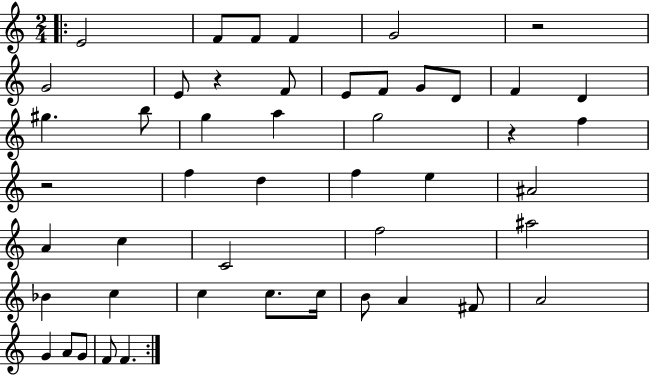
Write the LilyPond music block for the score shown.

{
  \clef treble
  \numericTimeSignature
  \time 2/4
  \key c \major
  \repeat volta 2 { \bar ".|:" e'2 | f'8 f'8 f'4 | g'2 | r2 | \break g'2 | e'8 r4 f'8 | e'8 f'8 g'8 d'8 | f'4 d'4 | \break gis''4. b''8 | g''4 a''4 | g''2 | r4 f''4 | \break r2 | f''4 d''4 | f''4 e''4 | ais'2 | \break a'4 c''4 | c'2 | f''2 | ais''2 | \break bes'4 c''4 | c''4 c''8. c''16 | b'8 a'4 fis'8 | a'2 | \break g'4 a'8 g'8 | f'8 f'4. | }
}